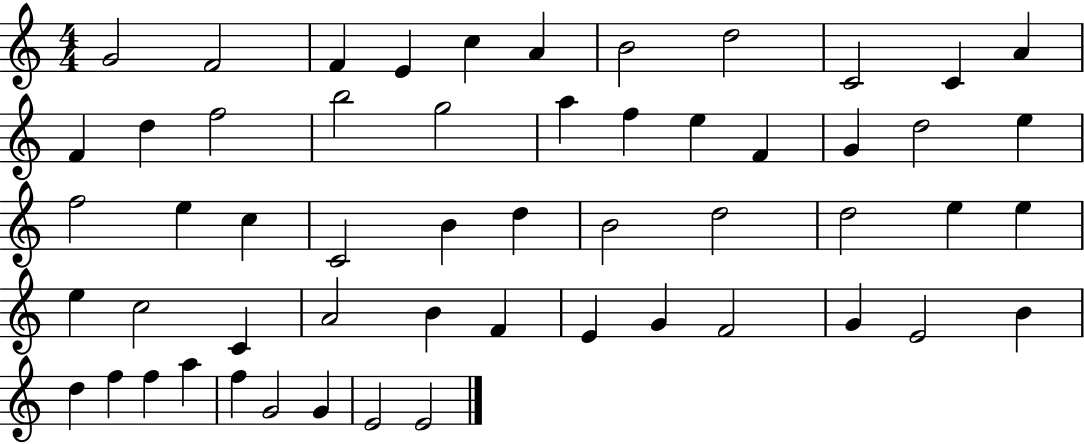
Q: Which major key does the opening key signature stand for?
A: C major